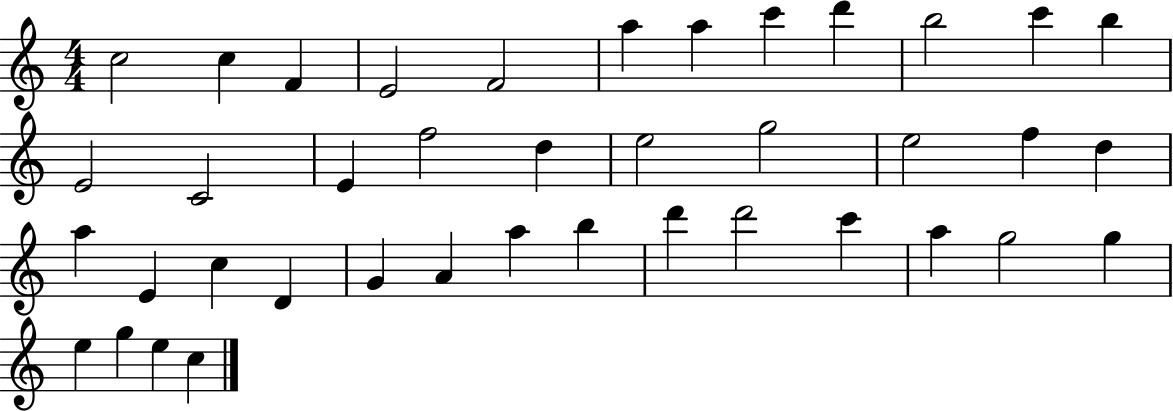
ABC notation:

X:1
T:
M:4/4
L:1/8
K:C
c4 c2 F2 | E4 F4 | a2 a2 c'2 d'2 | b4 c'2 b2 |
E4 C4 | E2 f4 d2 | e4 g4 | e4 f2 d2 |
a2 E2 c2 D2 | G2 A2 a2 b2 | d'2 d'4 c'2 | a2 g4 g2 |
e2 g2 e2 c2 |]